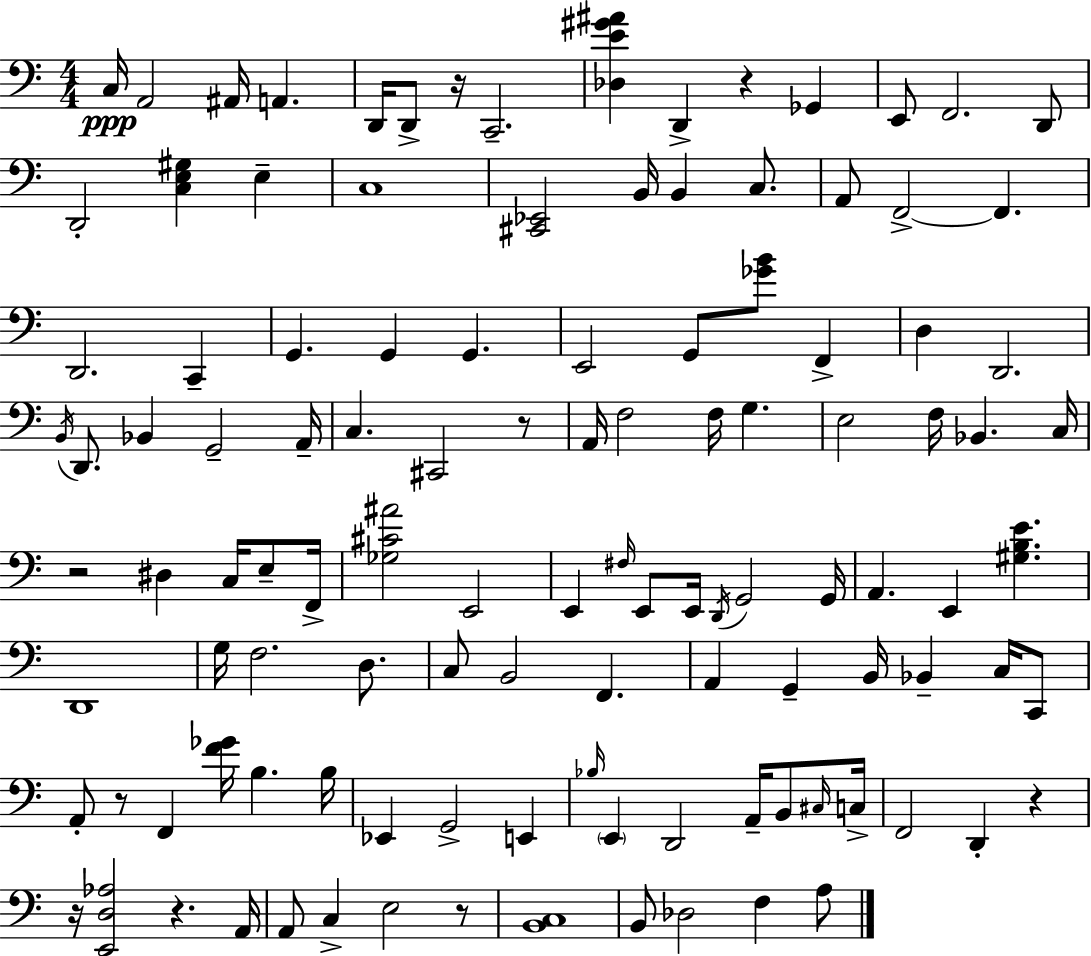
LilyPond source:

{
  \clef bass
  \numericTimeSignature
  \time 4/4
  \key c \major
  c16\ppp a,2 ais,16 a,4. | d,16 d,8-> r16 c,2.-- | <des e' gis' ais'>4 d,4-> r4 ges,4 | e,8 f,2. d,8 | \break d,2-. <c e gis>4 e4-- | c1 | <cis, ees,>2 b,16 b,4 c8. | a,8 f,2->~ f,4. | \break d,2. c,4-- | g,4. g,4 g,4. | e,2 g,8 <ges' b'>8 f,4-> | d4 d,2. | \break \acciaccatura { b,16 } d,8. bes,4 g,2-- a,16-- | c4. cis,2 r8 | a,16 f2 f16 g4. | e2 f16 bes,4. c16 | \break r2 dis4 c16 e8-- f,16-> | <ges cis' ais'>2 e,2 | e,4 \grace { fis16 } e,8 e,16 \acciaccatura { d,16 } g,2 g,16 | a,4. e,4 <gis b e'>4. | \break d,1 | g16 f2. d8. | c8 b,2 f,4. | a,4 g,4-- b,16 bes,4-- c16 c,8 | \break a,8-. r8 f,4 <f' ges'>16 b4. b16 | ees,4 g,2-> e,4 | \grace { bes16 } \parenthesize e,4 d,2 a,16-- b,8 \grace { cis16 } c16-> | f,2 d,4-. r4 | \break r16 <e, d aes>2 r4. a,16 | a,8 c4-> e2 r8 | <b, c>1 | b,8 des2 f4 a8 | \break \bar "|."
}